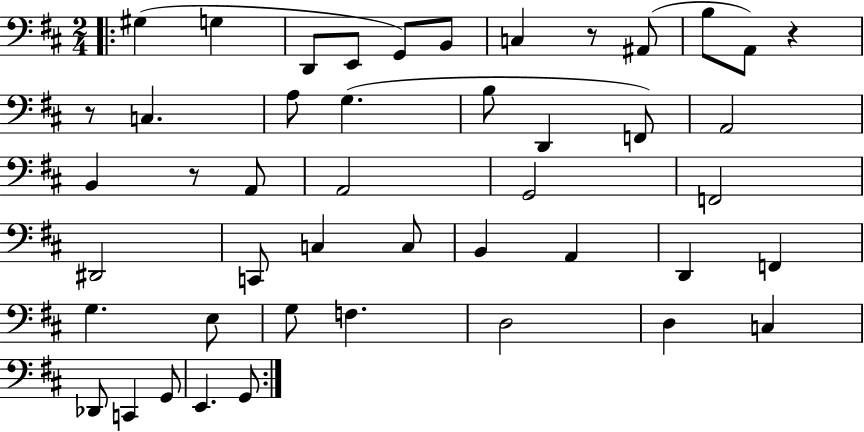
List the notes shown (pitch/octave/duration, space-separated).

G#3/q G3/q D2/e E2/e G2/e B2/e C3/q R/e A#2/e B3/e A2/e R/q R/e C3/q. A3/e G3/q. B3/e D2/q F2/e A2/h B2/q R/e A2/e A2/h G2/h F2/h D#2/h C2/e C3/q C3/e B2/q A2/q D2/q F2/q G3/q. E3/e G3/e F3/q. D3/h D3/q C3/q Db2/e C2/q G2/e E2/q. G2/e